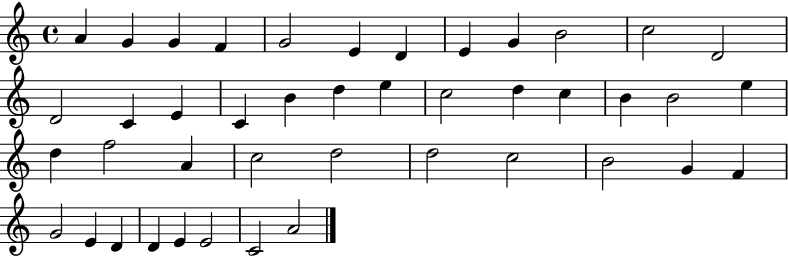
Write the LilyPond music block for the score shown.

{
  \clef treble
  \time 4/4
  \defaultTimeSignature
  \key c \major
  a'4 g'4 g'4 f'4 | g'2 e'4 d'4 | e'4 g'4 b'2 | c''2 d'2 | \break d'2 c'4 e'4 | c'4 b'4 d''4 e''4 | c''2 d''4 c''4 | b'4 b'2 e''4 | \break d''4 f''2 a'4 | c''2 d''2 | d''2 c''2 | b'2 g'4 f'4 | \break g'2 e'4 d'4 | d'4 e'4 e'2 | c'2 a'2 | \bar "|."
}